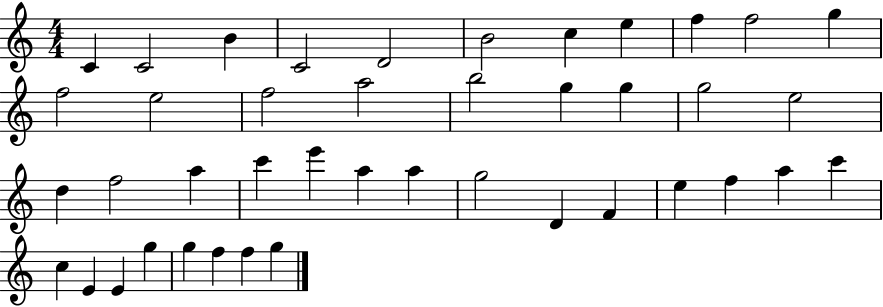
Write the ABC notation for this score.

X:1
T:
M:4/4
L:1/8
K:C
C2 C4 B2 | C4 D4 | B4 c2 e2 | f2 f4 g2 |
f4 e4 | f4 a4 | b4 g2 g2 | g4 e4 |
d2 f4 a2 | c'2 e'2 a2 a2 | g4 D2 F2 | e2 f2 a2 c'2 |
c2 E2 E2 g2 | g2 f2 f2 g2 |]